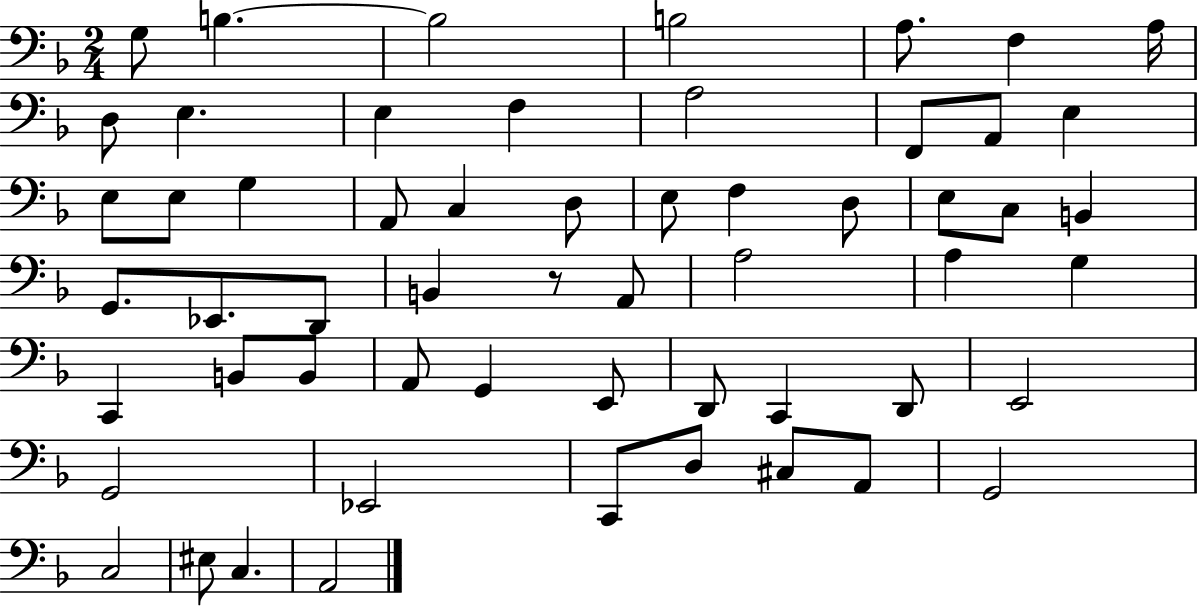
G3/e B3/q. B3/h B3/h A3/e. F3/q A3/s D3/e E3/q. E3/q F3/q A3/h F2/e A2/e E3/q E3/e E3/e G3/q A2/e C3/q D3/e E3/e F3/q D3/e E3/e C3/e B2/q G2/e. Eb2/e. D2/e B2/q R/e A2/e A3/h A3/q G3/q C2/q B2/e B2/e A2/e G2/q E2/e D2/e C2/q D2/e E2/h G2/h Eb2/h C2/e D3/e C#3/e A2/e G2/h C3/h E#3/e C3/q. A2/h